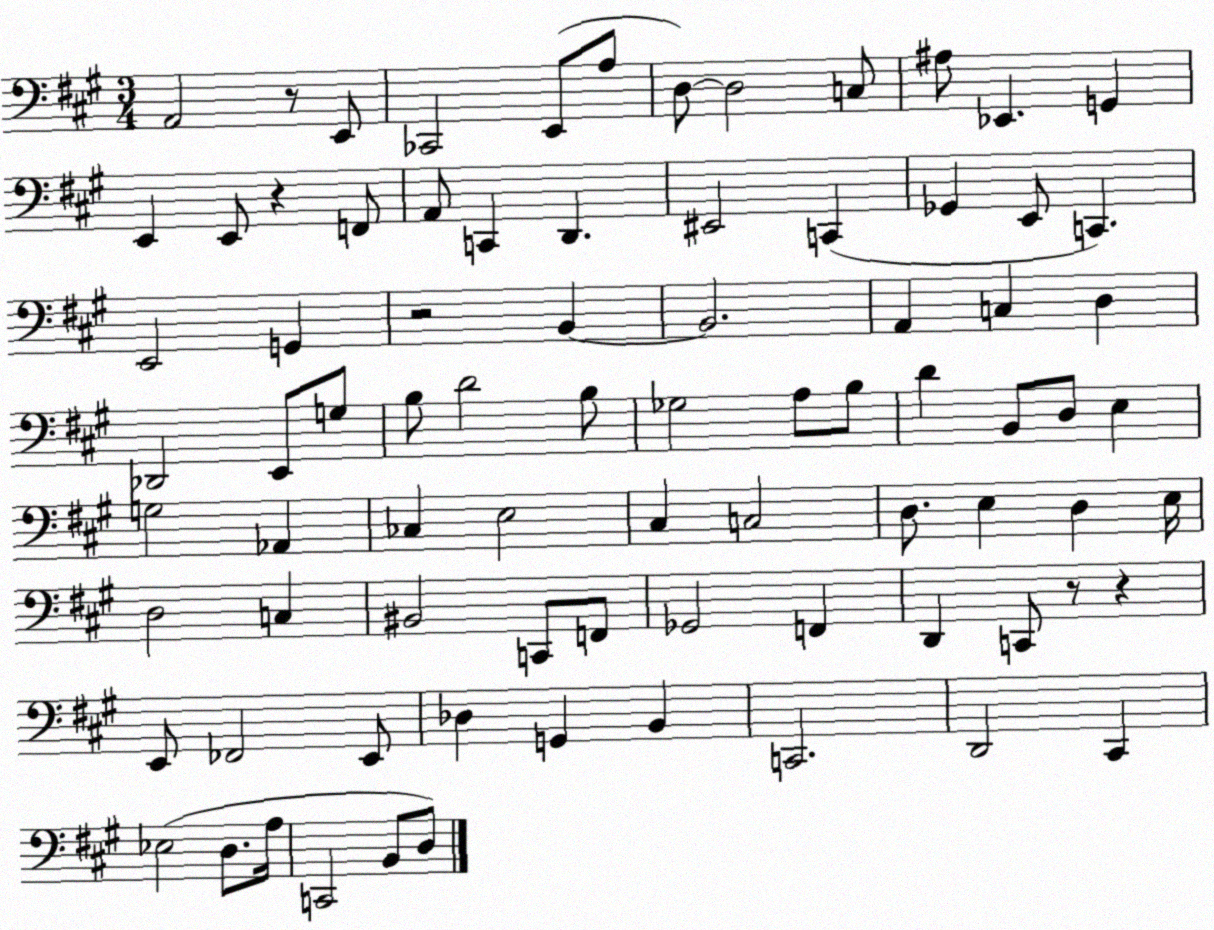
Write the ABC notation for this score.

X:1
T:
M:3/4
L:1/8
K:A clef=bass
A,,4 z E,, | _C,,4 (E,, A, | D,-) D,4 =C, | ^A, _E,,3 =G,,2 |
E,,2 E,, z2 =F,, | A,, =C,,2 D,,3 | ^E,,4 (=C,,2 | _G,,2 E,, =C,,3) |
E,,4 =G,,2 | z4 B,,2- | B,,6 | A,,2 =C,2 D,2 |
_D,,4 E,, =G, | B, D4 B, | _G,4 A, B, | D2 B,, D, E,2 |
=G,4 _A,,2 | _C,2 E,4 | C,2 =C,4 | D,3/2 E,2 D,2 E,/2 |
D,4 =C,2 | ^B,,4 =C,, =F,, | _G,,4 =F,,2 | D,,2 =C,, z z2 |
E,, _F,,4 E,, | _D,2 =G,,2 B,,2 | =C,,6 | D,,4 C,,2 |
(_E,4 D,3/2 A,/2 | =C,,4 B,, D,) |]